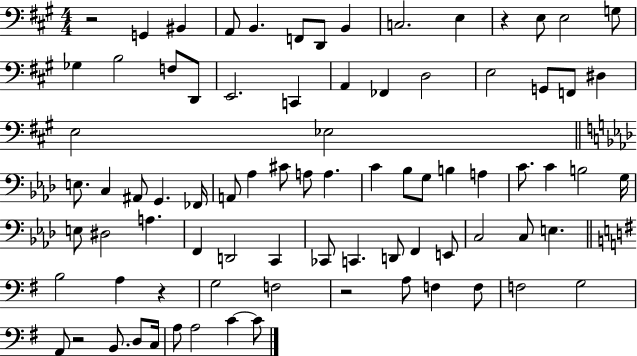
R/h G2/q B#2/q A2/e B2/q. F2/e D2/e B2/q C3/h. E3/q R/q E3/e E3/h G3/e Gb3/q B3/h F3/e D2/e E2/h. C2/q A2/q Fb2/q D3/h E3/h G2/e F2/e D#3/q E3/h Eb3/h E3/e. C3/q A#2/e G2/q. Fb2/s A2/e Ab3/q C#4/e A3/e A3/q. C4/q Bb3/e G3/e B3/q A3/q C4/e. C4/q B3/h G3/s E3/e D#3/h A3/q. F2/q D2/h C2/q Cb2/e C2/q. D2/e F2/q E2/e C3/h C3/e E3/q. B3/h A3/q R/q G3/h F3/h R/h A3/e F3/q F3/e F3/h G3/h A2/e R/h B2/e. D3/e C3/s A3/e A3/h C4/q C4/e